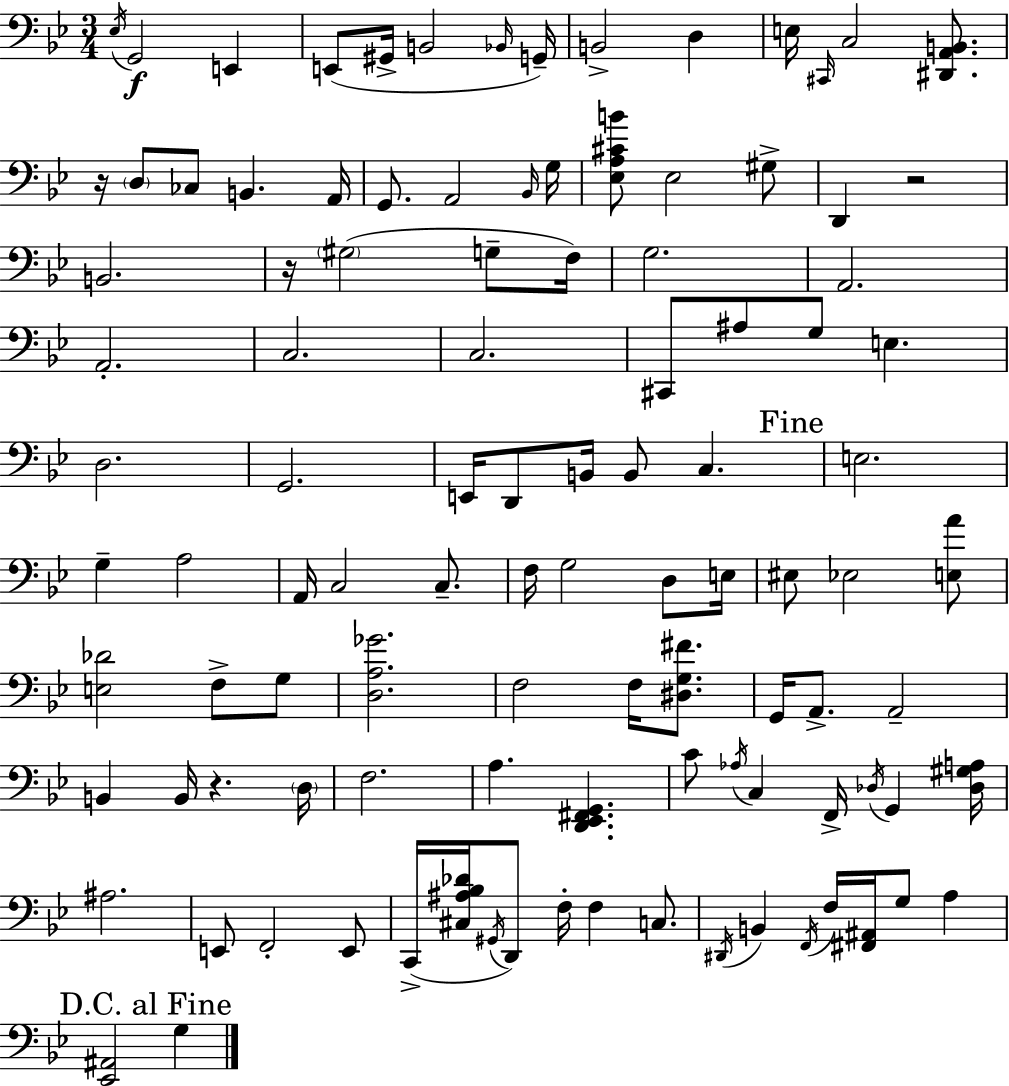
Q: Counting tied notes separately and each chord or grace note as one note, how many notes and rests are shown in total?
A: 106